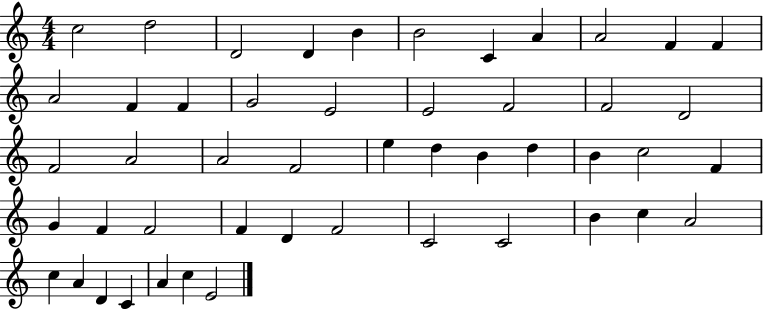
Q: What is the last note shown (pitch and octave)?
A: E4